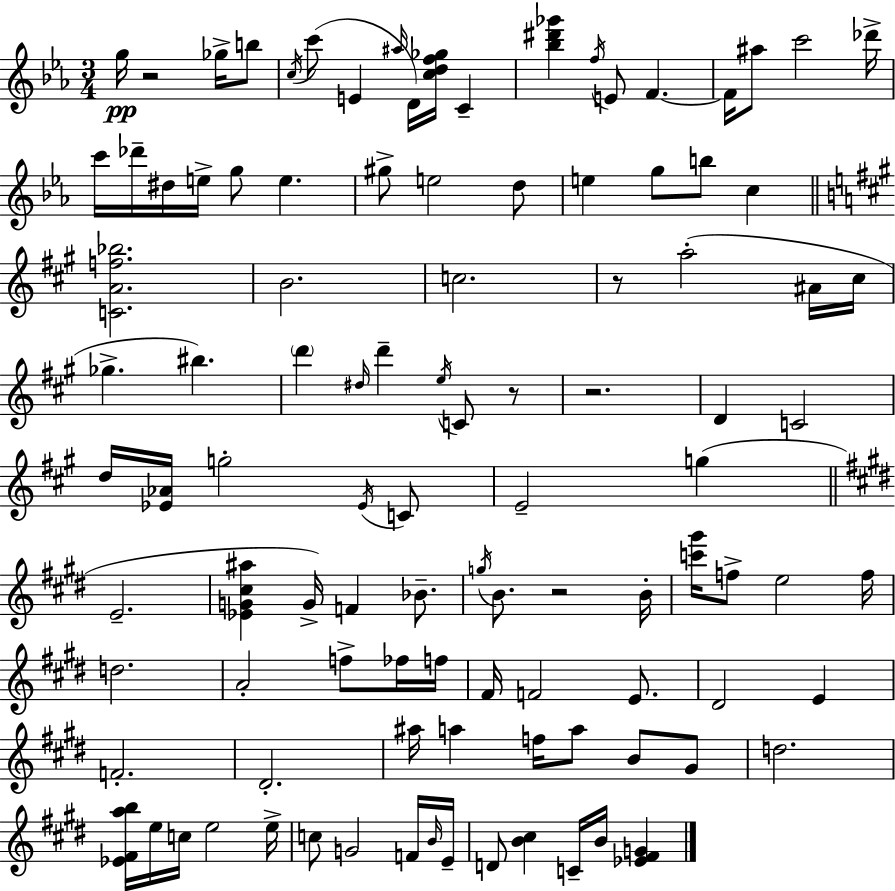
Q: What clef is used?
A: treble